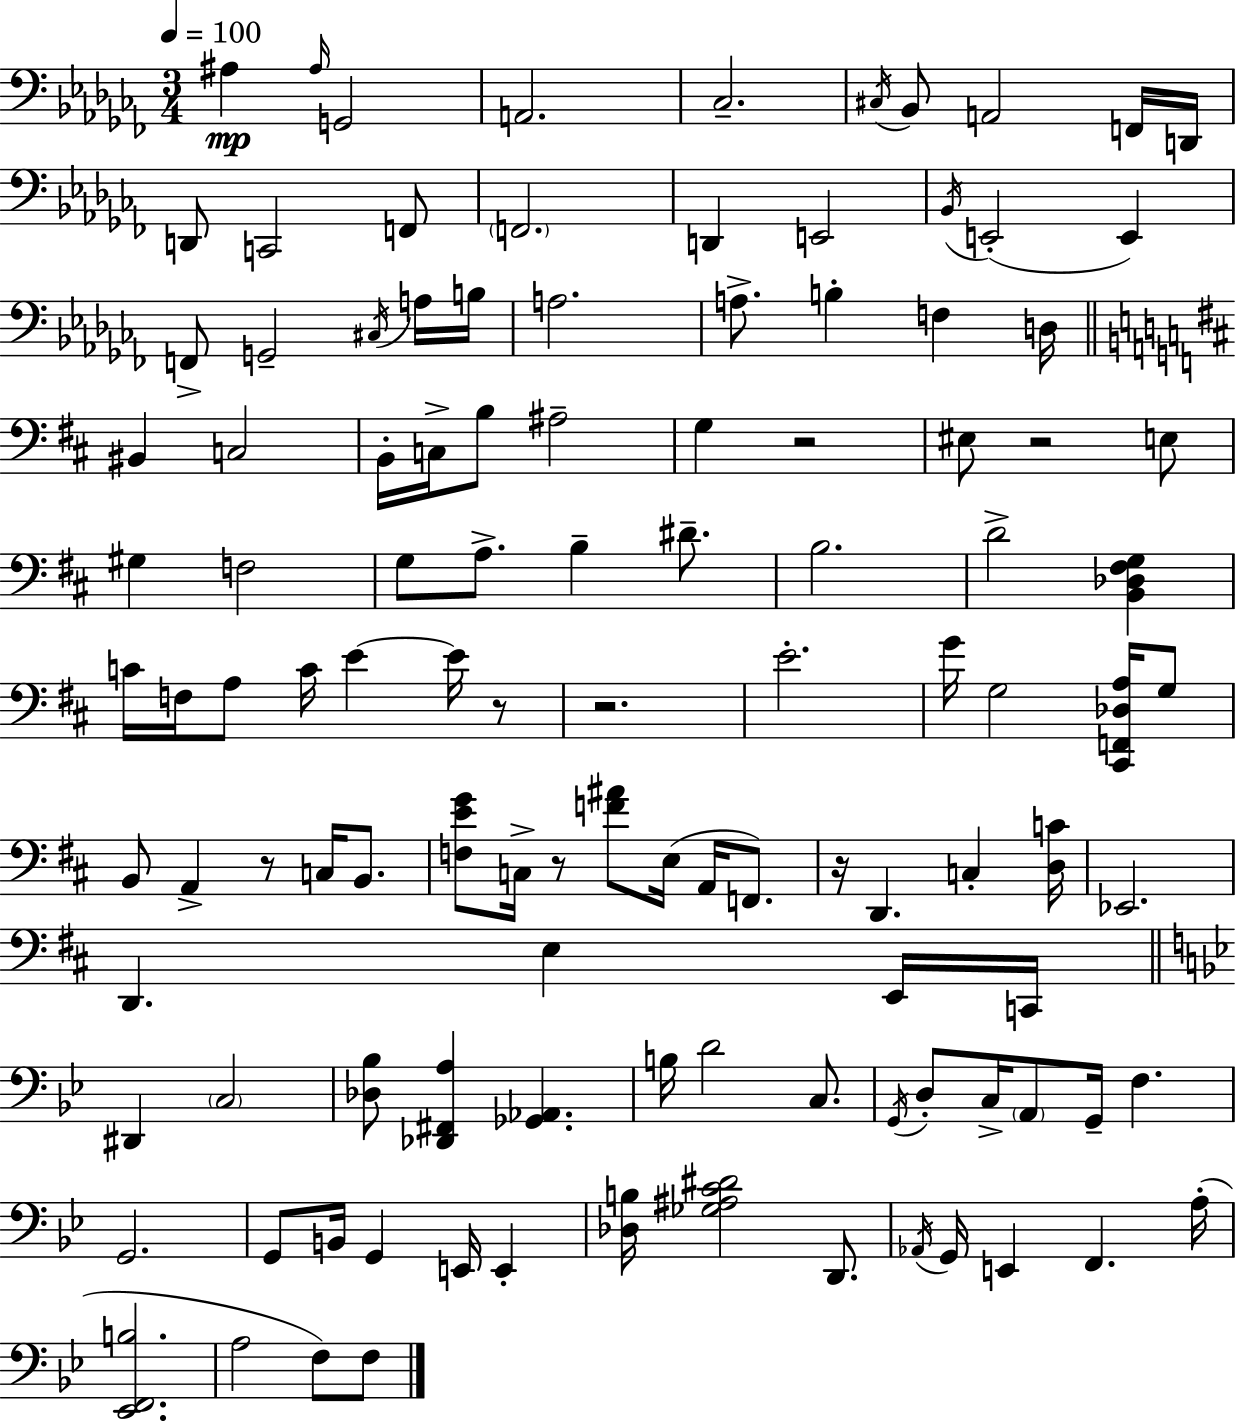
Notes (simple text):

A#3/q {A#3/s} G2/h A2/h. Cb3/h. {C#3/s} Bb2/e A2/h F2/s D2/s D2/e C2/h F2/e F2/h. D2/q E2/h {Bb2/s} E2/h E2/q F2/e G2/h {C#3/s} A3/s B3/s A3/h. A3/e. B3/q F3/q D3/s B#2/q C3/h B2/s C3/s B3/e A#3/h G3/q R/h E#3/e R/h E3/e G#3/q F3/h G3/e A3/e. B3/q D#4/e. B3/h. D4/h [B2,Db3,F#3,G3]/q C4/s F3/s A3/e C4/s E4/q E4/s R/e R/h. E4/h. G4/s G3/h [C#2,F2,Db3,A3]/s G3/e B2/e A2/q R/e C3/s B2/e. [F3,E4,G4]/e C3/s R/e [F4,A#4]/e E3/s A2/s F2/e. R/s D2/q. C3/q [D3,C4]/s Eb2/h. D2/q. E3/q E2/s C2/s D#2/q C3/h [Db3,Bb3]/e [Db2,F#2,A3]/q [Gb2,Ab2]/q. B3/s D4/h C3/e. {G2/s} D3/e C3/s A2/e G2/s F3/q. G2/h. G2/e B2/s G2/q E2/s E2/q [Db3,B3]/s [Gb3,A#3,C4,D#4]/h D2/e. {Ab2/s} G2/s E2/q F2/q. A3/s [Eb2,F2,B3]/h. A3/h F3/e F3/e